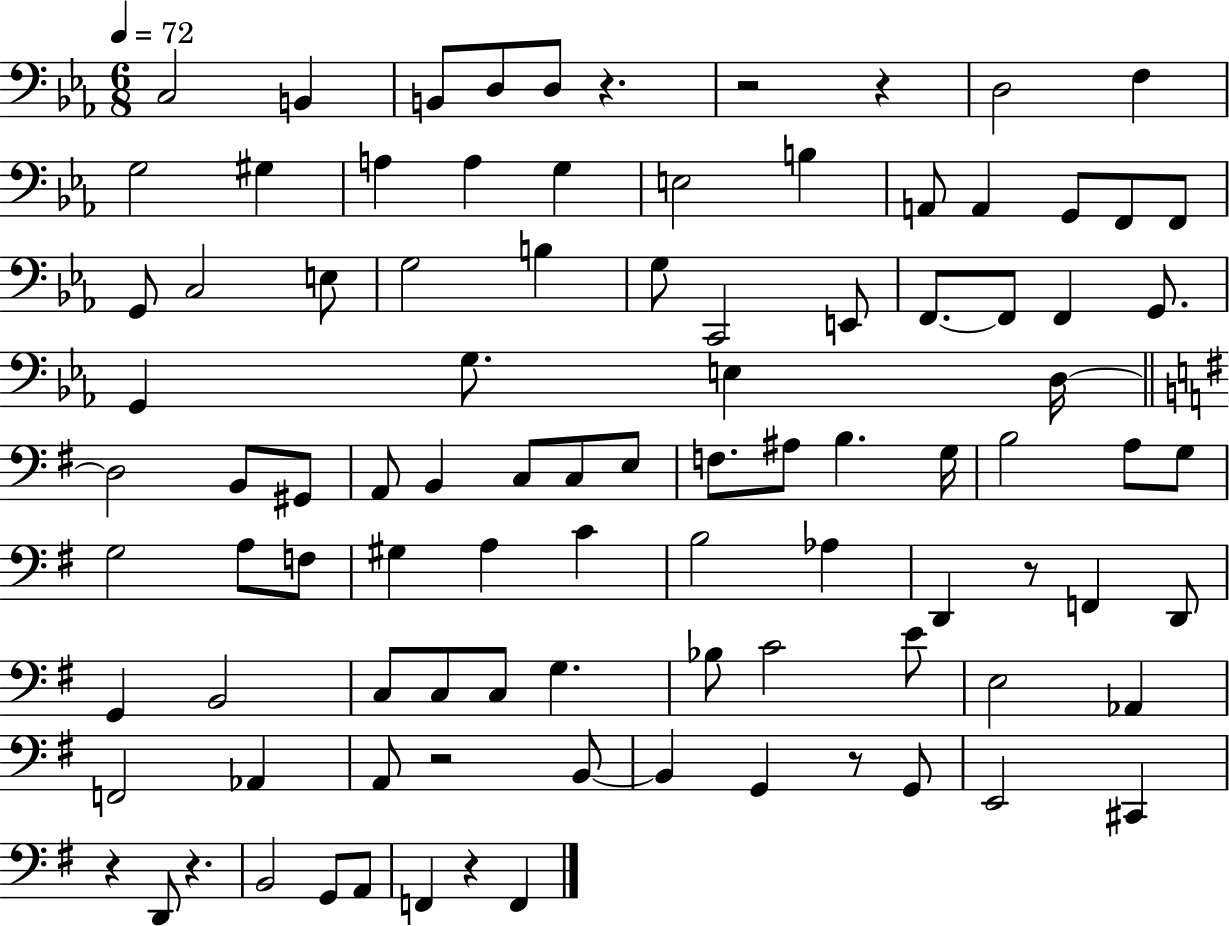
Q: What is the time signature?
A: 6/8